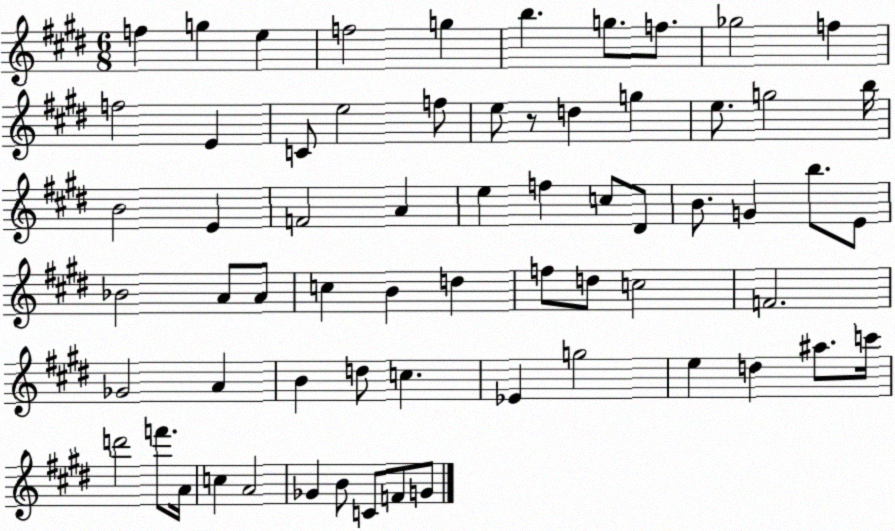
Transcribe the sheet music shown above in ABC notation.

X:1
T:
M:6/8
L:1/8
K:E
=f2 =g2 e2 | =f4 =g2 | b3 =g3/2 =f3/2 | _g4 =f2 |
=f4 E2 | =C e4 =f | e z =d2 =g2 | e3/2 =g4 b/2 |
B4 E2 | =F4 A2 | e2 =f2 =c D | B3/2 =G2 b3/2 E |
_B4 A A | =c2 B2 =d2 | =f =d =c4 | =F6 |
_G4 A2 | B2 =d =c3 | _E2 =g4 | e2 =d2 ^a3/2 =c'/2 |
=d'4 =f'3/2 A/2 | =c2 A4 | _G2 B =C =F =G |]